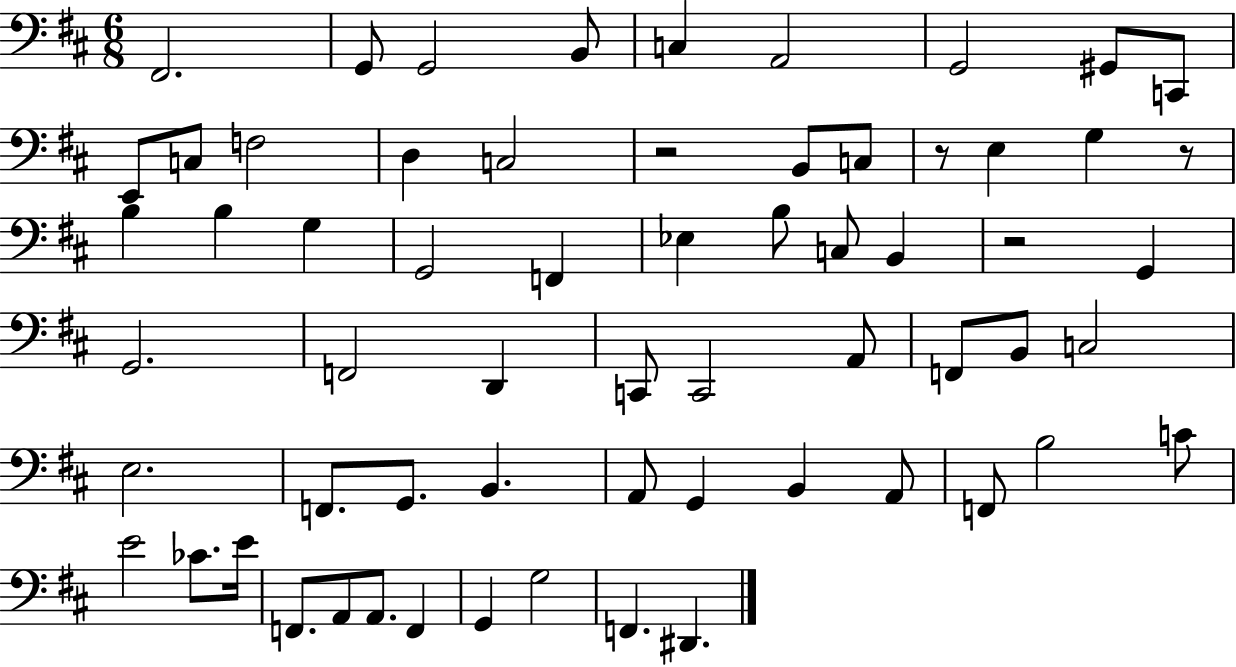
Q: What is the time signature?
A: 6/8